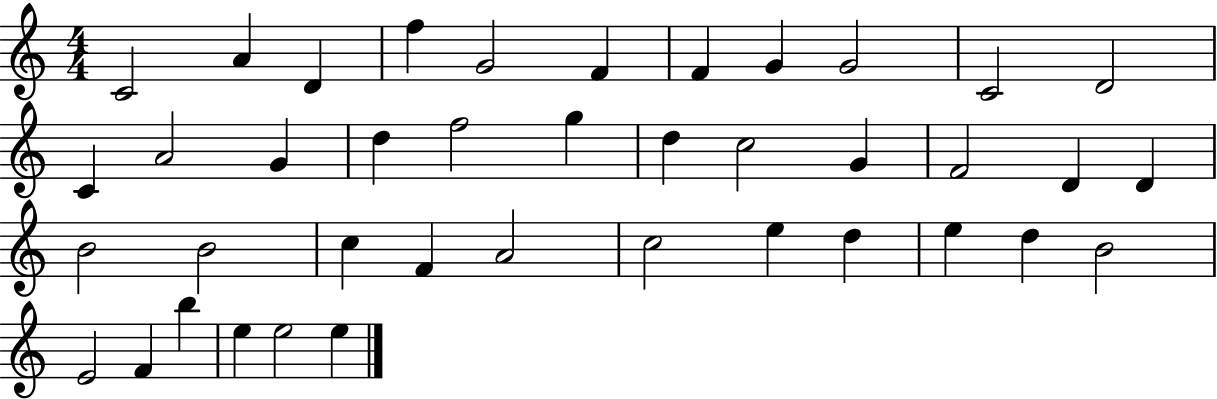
X:1
T:
M:4/4
L:1/8
K:C
C4 A2 D2 | f2 G4 F2 | F2 G2 G4 | C4 D4 |
C2 A4 G2 | d2 f4 g2 | d2 c4 G2 | F4 D2 D2 |
B4 B4 | c2 F2 A4 | c4 e2 d2 | e2 d2 B4 |
E4 F2 b2 | e2 e4 e2 |]